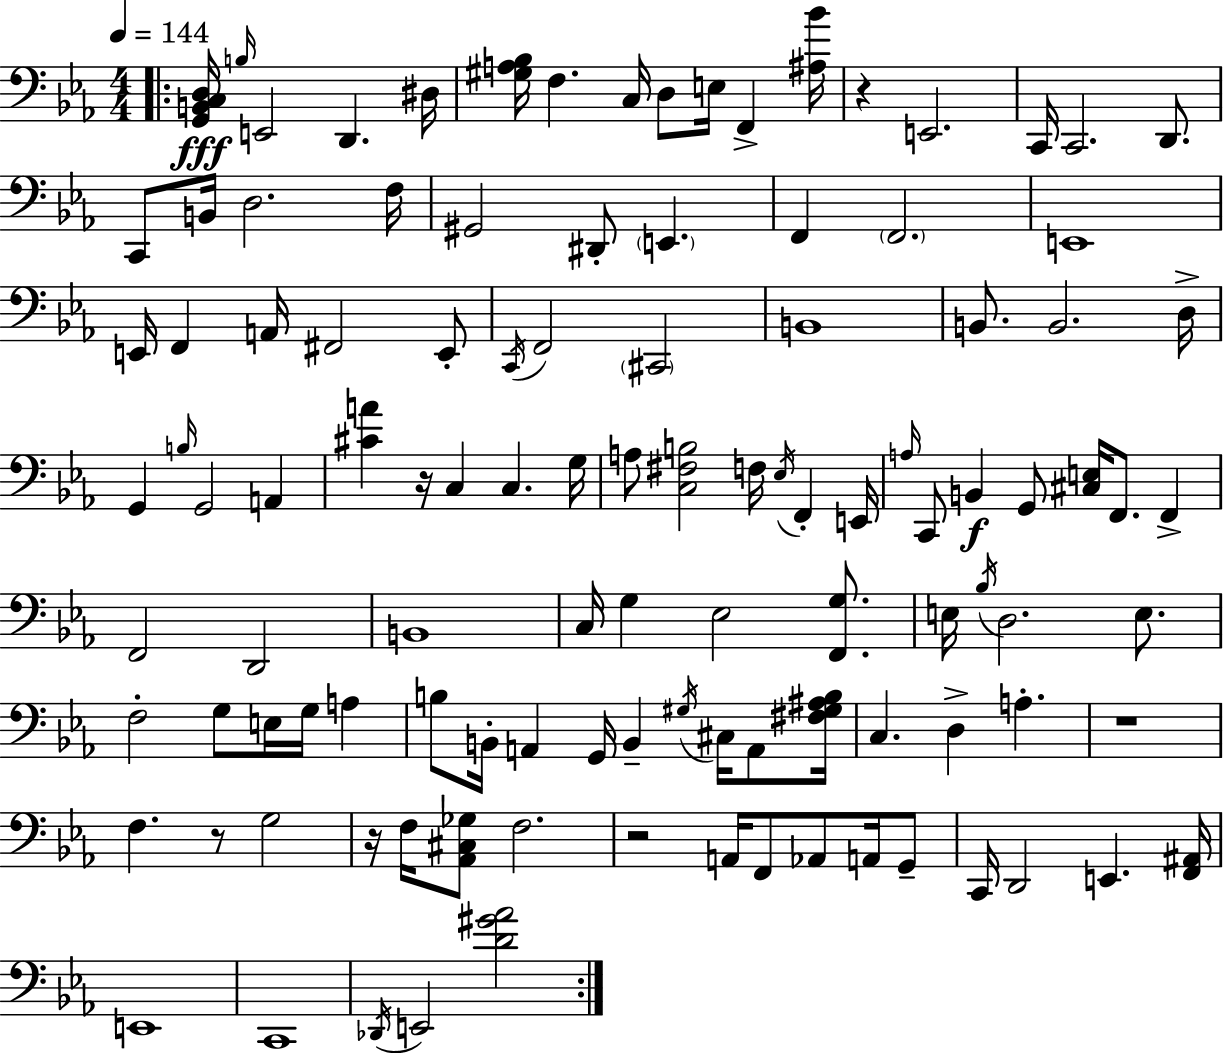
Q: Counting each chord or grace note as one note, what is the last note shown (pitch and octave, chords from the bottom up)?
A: [D4,G#4,Ab4]